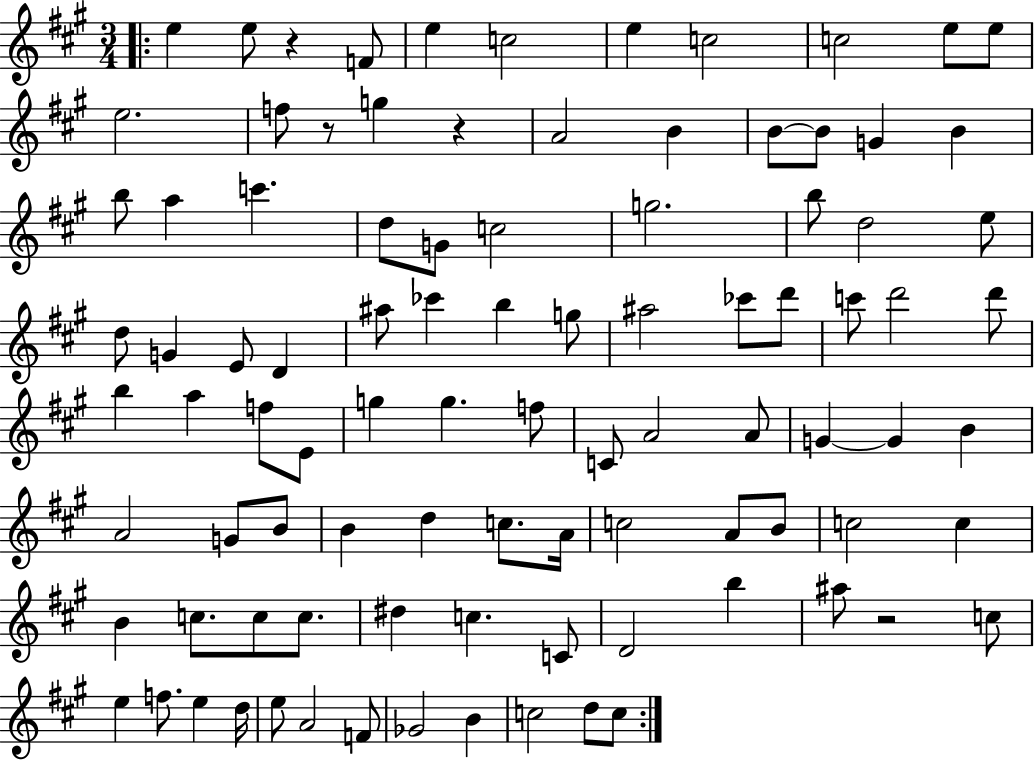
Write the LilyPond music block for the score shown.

{
  \clef treble
  \numericTimeSignature
  \time 3/4
  \key a \major
  \repeat volta 2 { \bar ".|:" e''4 e''8 r4 f'8 | e''4 c''2 | e''4 c''2 | c''2 e''8 e''8 | \break e''2. | f''8 r8 g''4 r4 | a'2 b'4 | b'8~ b'8 g'4 b'4 | \break b''8 a''4 c'''4. | d''8 g'8 c''2 | g''2. | b''8 d''2 e''8 | \break d''8 g'4 e'8 d'4 | ais''8 ces'''4 b''4 g''8 | ais''2 ces'''8 d'''8 | c'''8 d'''2 d'''8 | \break b''4 a''4 f''8 e'8 | g''4 g''4. f''8 | c'8 a'2 a'8 | g'4~ g'4 b'4 | \break a'2 g'8 b'8 | b'4 d''4 c''8. a'16 | c''2 a'8 b'8 | c''2 c''4 | \break b'4 c''8. c''8 c''8. | dis''4 c''4. c'8 | d'2 b''4 | ais''8 r2 c''8 | \break e''4 f''8. e''4 d''16 | e''8 a'2 f'8 | ges'2 b'4 | c''2 d''8 c''8 | \break }
}